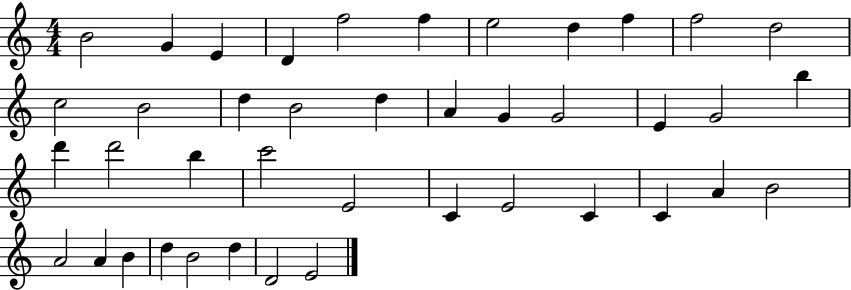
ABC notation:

X:1
T:
M:4/4
L:1/8
K:C
B4 G2 E2 | D2 f4 f2 | e4 d2 f2 | f4 d4 |
c4 B4 | d2 B4 d2 | A2 G2 G4 | E2 G4 b2 |
d'2 d'4 b2 | c'4 E4 | C2 E4 C2 | C2 A2 B4 |
A4 A2 B2 | d2 B4 d2 | D4 E4 |]